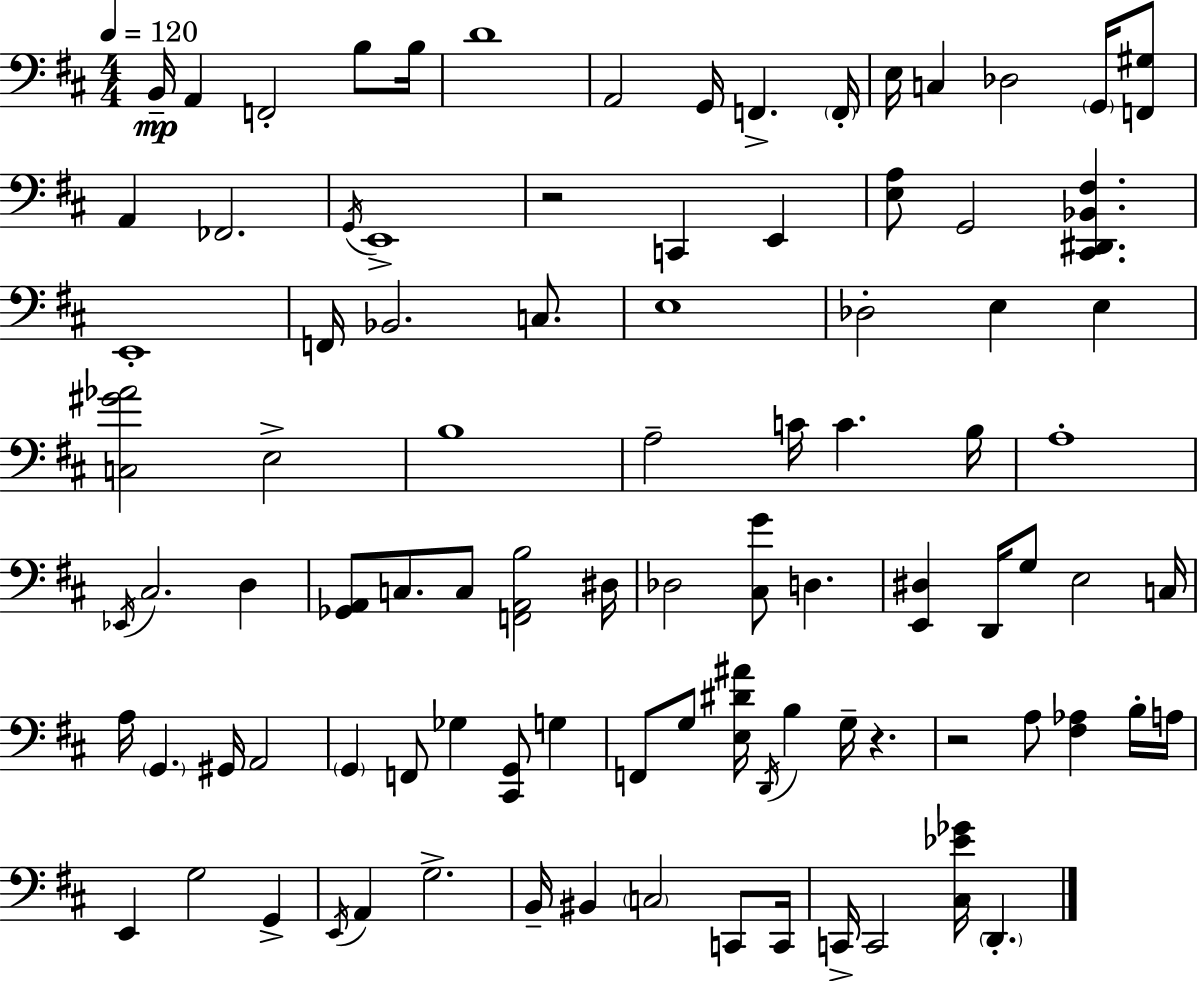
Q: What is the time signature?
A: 4/4